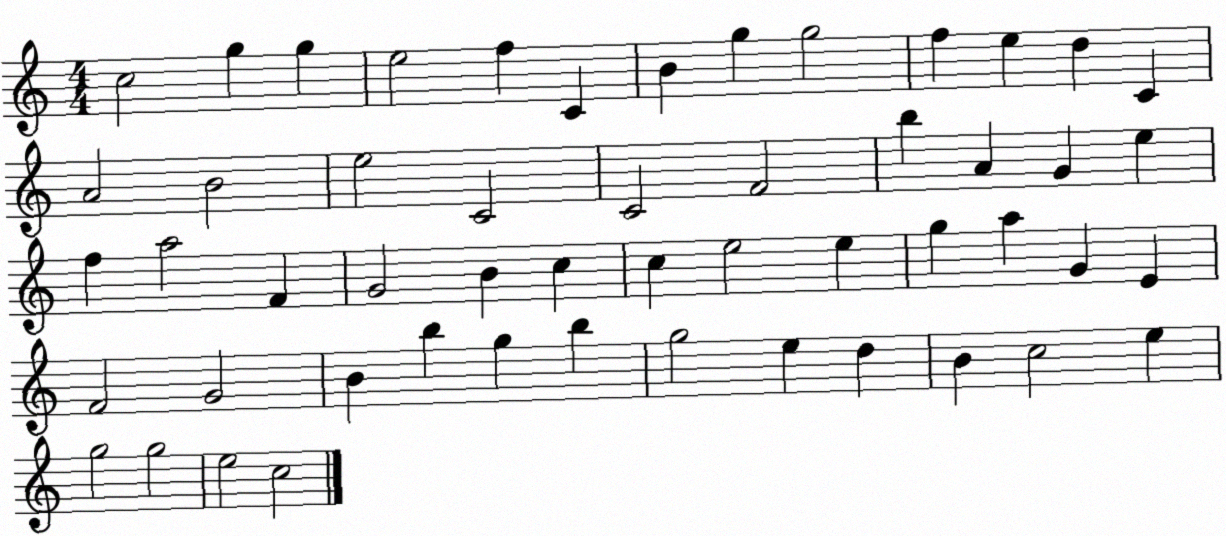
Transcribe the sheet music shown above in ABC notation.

X:1
T:
M:4/4
L:1/8
K:C
c4 g2 g2 | e4 f2 C2 | B2 g2 g4 | f2 e2 d2 C2 |
A4 B4 | e4 C4 | C4 F4 | b2 A2 G2 e2 |
f2 a4 F2 | G4 B2 c2 | c2 e4 e2 | g2 a2 G2 E2 |
F4 G4 | B2 b2 g2 b2 | g4 e2 d2 | B2 c4 e2 |
g4 g4 | e4 c4 |]